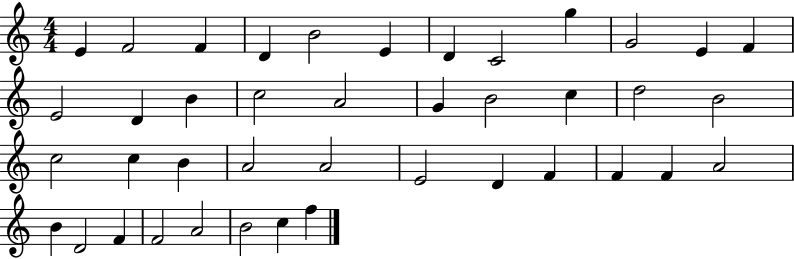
{
  \clef treble
  \numericTimeSignature
  \time 4/4
  \key c \major
  e'4 f'2 f'4 | d'4 b'2 e'4 | d'4 c'2 g''4 | g'2 e'4 f'4 | \break e'2 d'4 b'4 | c''2 a'2 | g'4 b'2 c''4 | d''2 b'2 | \break c''2 c''4 b'4 | a'2 a'2 | e'2 d'4 f'4 | f'4 f'4 a'2 | \break b'4 d'2 f'4 | f'2 a'2 | b'2 c''4 f''4 | \bar "|."
}